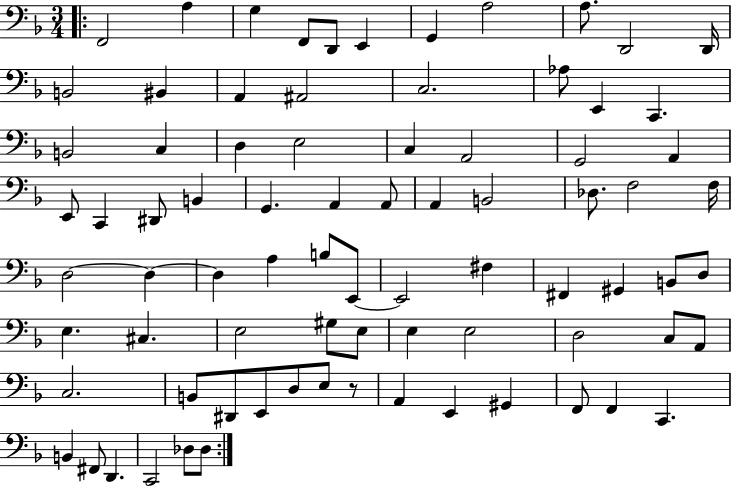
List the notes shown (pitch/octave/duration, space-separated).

F2/h A3/q G3/q F2/e D2/e E2/q G2/q A3/h A3/e. D2/h D2/s B2/h B#2/q A2/q A#2/h C3/h. Ab3/e E2/q C2/q. B2/h C3/q D3/q E3/h C3/q A2/h G2/h A2/q E2/e C2/q D#2/e B2/q G2/q. A2/q A2/e A2/q B2/h Db3/e. F3/h F3/s D3/h D3/q D3/q A3/q B3/e E2/e E2/h F#3/q F#2/q G#2/q B2/e D3/e E3/q. C#3/q. E3/h G#3/e E3/e E3/q E3/h D3/h C3/e A2/e C3/h. B2/e D#2/e E2/e D3/e E3/e R/e A2/q E2/q G#2/q F2/e F2/q C2/q. B2/q F#2/e D2/q. C2/h Db3/e Db3/e